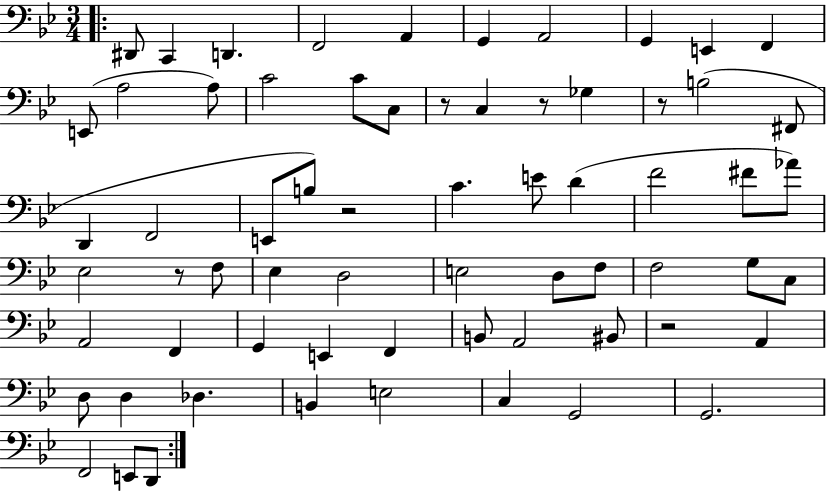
{
  \clef bass
  \numericTimeSignature
  \time 3/4
  \key bes \major
  \repeat volta 2 { \bar ".|:" dis,8 c,4 d,4. | f,2 a,4 | g,4 a,2 | g,4 e,4 f,4 | \break e,8( a2 a8) | c'2 c'8 c8 | r8 c4 r8 ges4 | r8 b2( fis,8 | \break d,4 f,2 | e,8 b8) r2 | c'4. e'8 d'4( | f'2 fis'8 aes'8) | \break ees2 r8 f8 | ees4 d2 | e2 d8 f8 | f2 g8 c8 | \break a,2 f,4 | g,4 e,4 f,4 | b,8 a,2 bis,8 | r2 a,4 | \break d8 d4 des4. | b,4 e2 | c4 g,2 | g,2. | \break f,2 e,8 d,8 | }
}